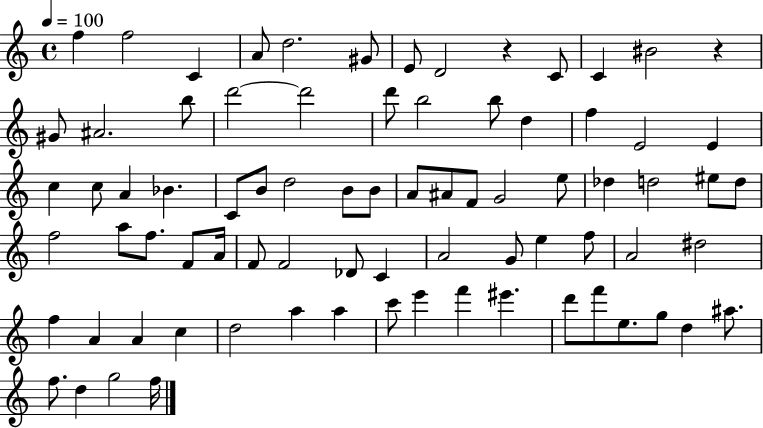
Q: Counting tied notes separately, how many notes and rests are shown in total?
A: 79